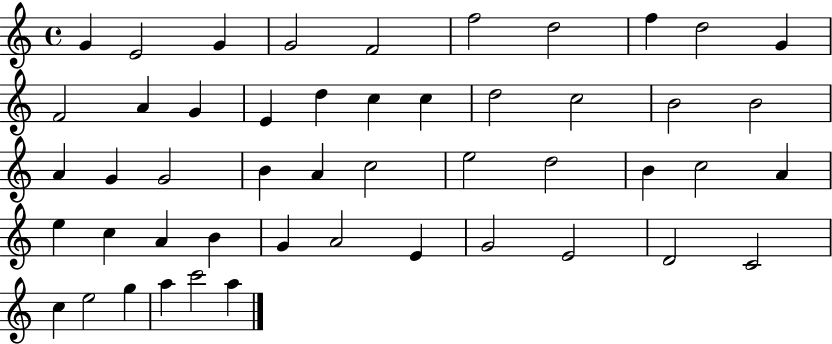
{
  \clef treble
  \time 4/4
  \defaultTimeSignature
  \key c \major
  g'4 e'2 g'4 | g'2 f'2 | f''2 d''2 | f''4 d''2 g'4 | \break f'2 a'4 g'4 | e'4 d''4 c''4 c''4 | d''2 c''2 | b'2 b'2 | \break a'4 g'4 g'2 | b'4 a'4 c''2 | e''2 d''2 | b'4 c''2 a'4 | \break e''4 c''4 a'4 b'4 | g'4 a'2 e'4 | g'2 e'2 | d'2 c'2 | \break c''4 e''2 g''4 | a''4 c'''2 a''4 | \bar "|."
}